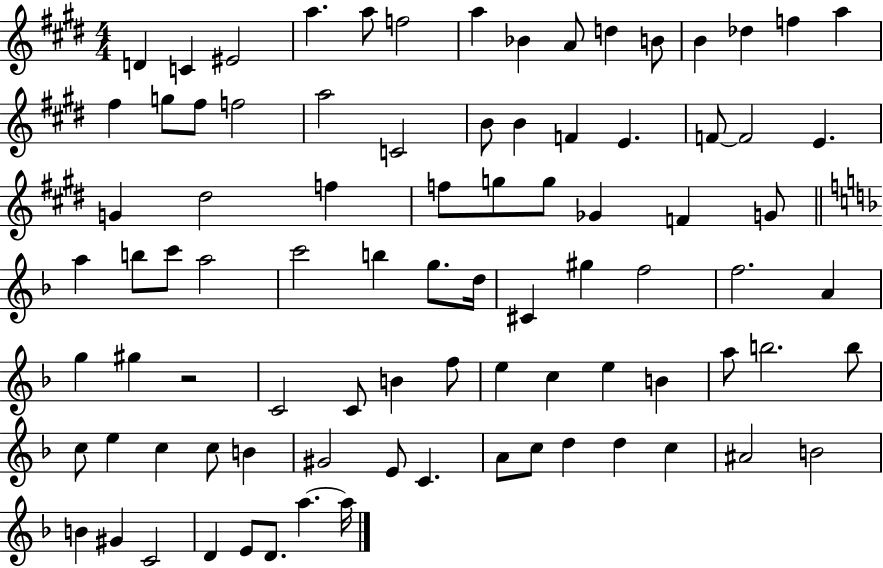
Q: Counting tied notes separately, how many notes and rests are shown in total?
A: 87